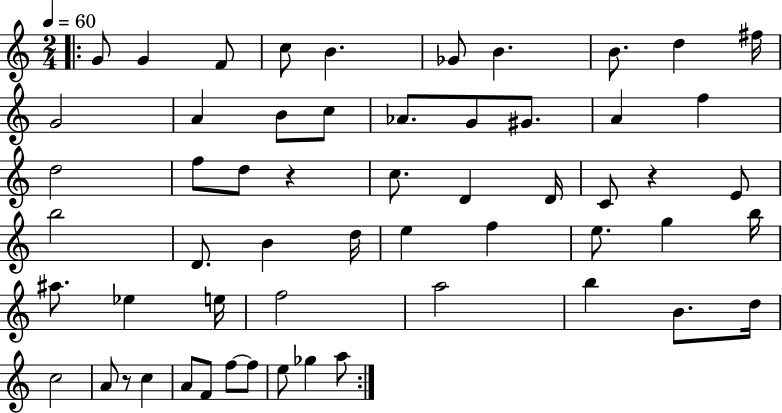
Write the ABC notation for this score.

X:1
T:
M:2/4
L:1/8
Q:1/4=60
K:C
|: G G2 F | c B3 | _G B3 | B3/2 d2 ^f/2 |
G4 | A2 B c | _A3/2 G ^G3/2 | A2 f2 |
d4 | f d z2 | c3/2 D2 D/2 | C z2 E |
b4 | D3/2 B2 d/2 | e2 f2 | e3/2 g2 b/2 |
^a3/2 _e2 =e/2 | f4 | a4 | b2 B3/2 d/2 |
c4 | A z c2 | A F f- f | e _g2 a :|